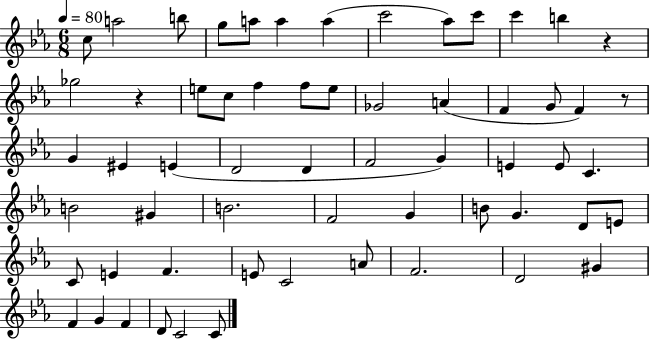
{
  \clef treble
  \numericTimeSignature
  \time 6/8
  \key ees \major
  \tempo 4 = 80
  c''8 a''2 b''8 | g''8 a''8 a''4 a''4( | c'''2 aes''8) c'''8 | c'''4 b''4 r4 | \break ges''2 r4 | e''8 c''8 f''4 f''8 e''8 | ges'2 a'4( | f'4 g'8 f'4) r8 | \break g'4 eis'4 e'4( | d'2 d'4 | f'2 g'4) | e'4 e'8 c'4. | \break b'2 gis'4 | b'2. | f'2 g'4 | b'8 g'4. d'8 e'8 | \break c'8 e'4 f'4. | e'8 c'2 a'8 | f'2. | d'2 gis'4 | \break f'4 g'4 f'4 | d'8 c'2 c'8 | \bar "|."
}